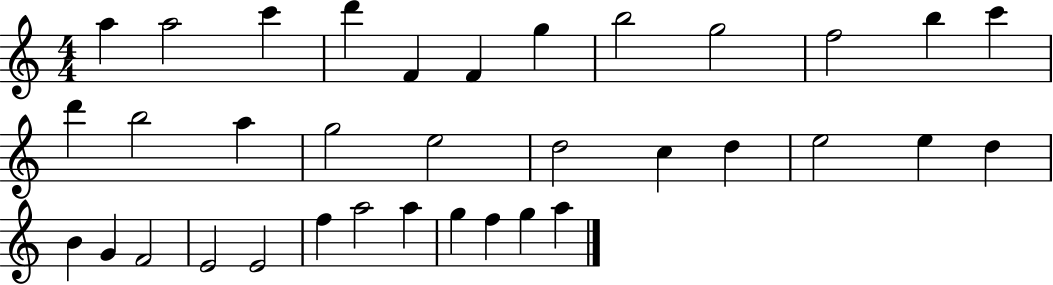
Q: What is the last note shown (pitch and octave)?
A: A5